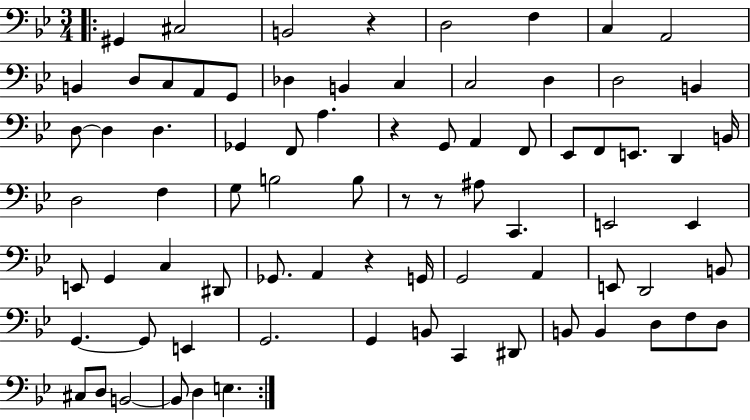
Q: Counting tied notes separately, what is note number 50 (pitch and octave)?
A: G2